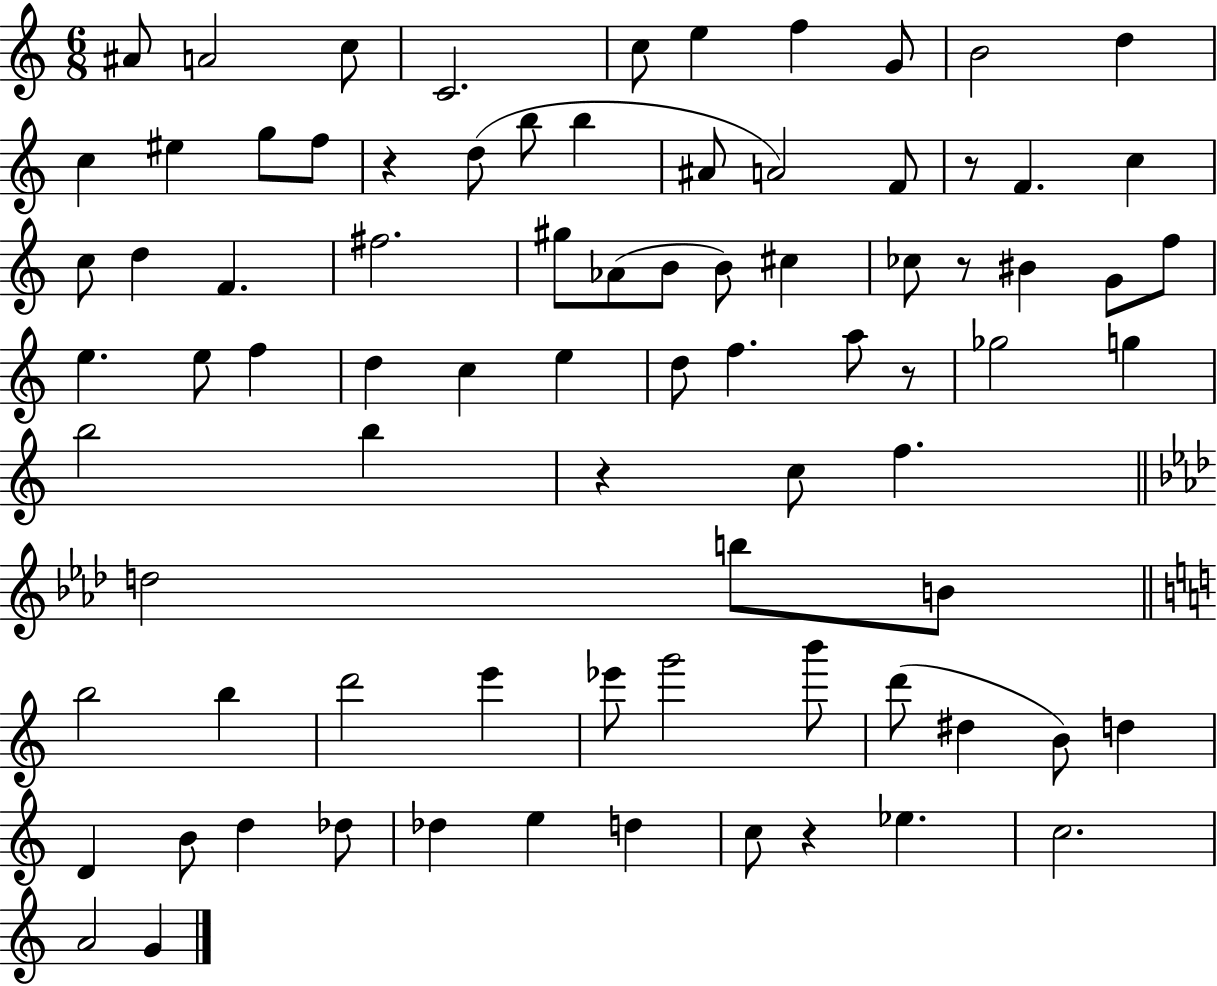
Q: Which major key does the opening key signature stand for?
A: C major